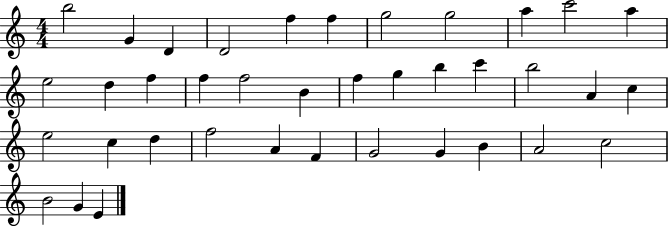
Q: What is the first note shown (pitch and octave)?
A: B5